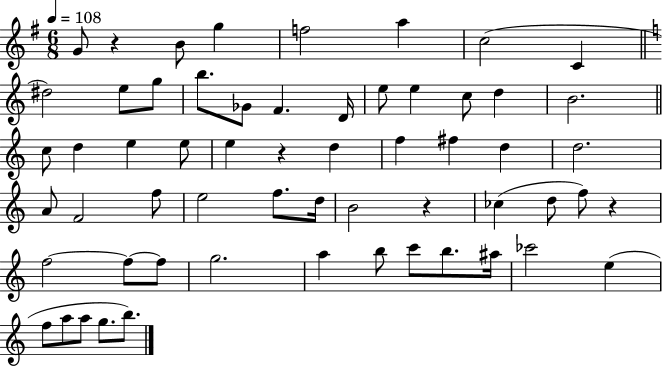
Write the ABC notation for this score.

X:1
T:
M:6/8
L:1/8
Q:1/4=108
K:G
G z2 B g2 | =f4 a2 | (c4 C2 ||
K:C
^d4) e g | b3/2 _G F3 D/2 | e e2 c d2 | B6 ||
K:C
c d2 e2 e | e2 z2 d2 | f2 ^f2 d2 | d6 |
A F4 f | e4 f3/2 d/2 | B4 z2 | (_c2 d f) z2 |
f4- f- f | g6 | a2 b c' b3/2 ^a/2 | _c'4 (e2 |
f a a g3/2 b3/2) |]